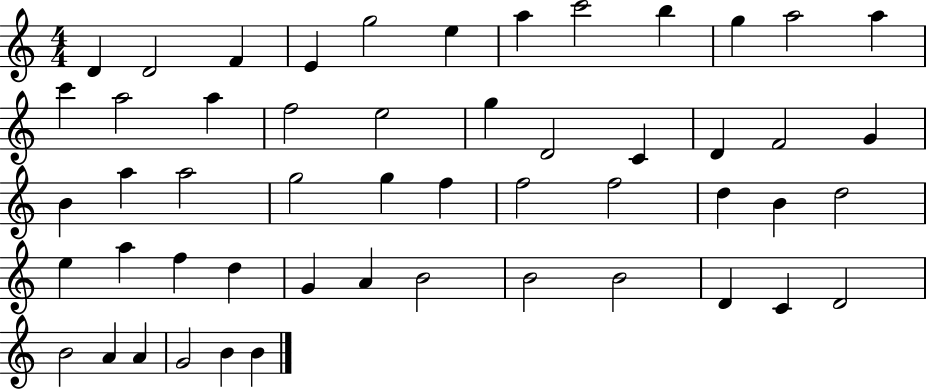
X:1
T:
M:4/4
L:1/8
K:C
D2 D4 F2 | E2 g4 e2 | a2 c'4 b2 | g2 a4 a2 |
c'2 a4 a2 | f4 e4 | g2 D4 C2 | D2 F4 G2 |
B2 a2 a4 | g4 g2 f2 | f4 f4 | d2 B2 d4 |
e2 a2 f2 d2 | G2 A2 B4 | B4 B4 | D2 C2 D4 |
B4 A2 A2 | G4 B2 B2 |]